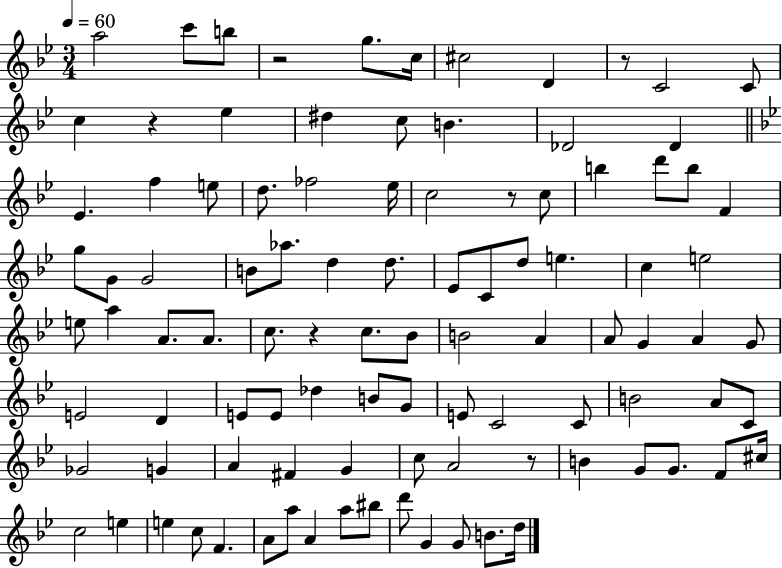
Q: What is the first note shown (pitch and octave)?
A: A5